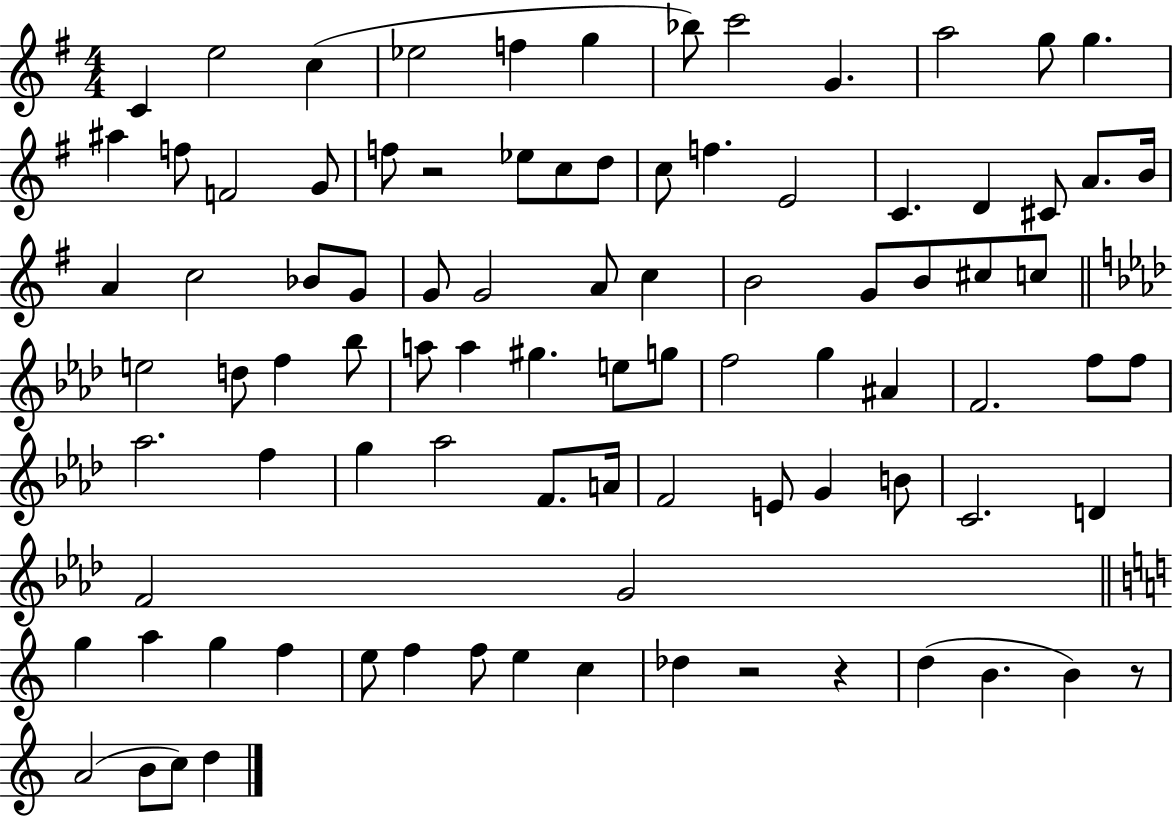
C4/q E5/h C5/q Eb5/h F5/q G5/q Bb5/e C6/h G4/q. A5/h G5/e G5/q. A#5/q F5/e F4/h G4/e F5/e R/h Eb5/e C5/e D5/e C5/e F5/q. E4/h C4/q. D4/q C#4/e A4/e. B4/s A4/q C5/h Bb4/e G4/e G4/e G4/h A4/e C5/q B4/h G4/e B4/e C#5/e C5/e E5/h D5/e F5/q Bb5/e A5/e A5/q G#5/q. E5/e G5/e F5/h G5/q A#4/q F4/h. F5/e F5/e Ab5/h. F5/q G5/q Ab5/h F4/e. A4/s F4/h E4/e G4/q B4/e C4/h. D4/q F4/h G4/h G5/q A5/q G5/q F5/q E5/e F5/q F5/e E5/q C5/q Db5/q R/h R/q D5/q B4/q. B4/q R/e A4/h B4/e C5/e D5/q